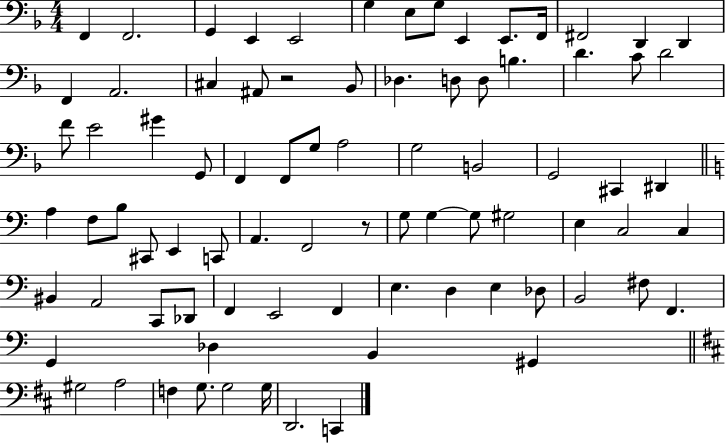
X:1
T:
M:4/4
L:1/8
K:F clef=bass
F,,2 F,,6 | G,,2 E,,2 E,,4 | G,2 E, G, E,,2 E,,3/2 F,,/2 | ^F,,4 D,,2 D,,2 |
F,,2 A,,6 | ^C,2 ^A,, z4 B,, | _D,3 =D, =D, =B,3 | D3 C D4 |
F E4 ^G2 =G,, | F,,2 F,, G, A,4 | G,4 =B,,4 | G,,4 ^C,,2 ^D,,2 ||
K:C clef=bass
A,2 F, B, ^C,, E,,2 =C,, | A,,3 F,,4 z | G, G,2- G, ^G,4 | E,2 C,4 C,2 |
^B,,2 A,,4 C,, _D,, | F,,2 E,,4 F,,2 | E,3 D,2 E,2 _D, | B,,4 ^F, =F,,3 |
G,,2 _D,2 B,,2 ^G,,2 ||
K:D clef=bass
^G,4 A,4 | =F,2 G,3/2 G,4 G,/2 | D,,6 =C,,2 |]